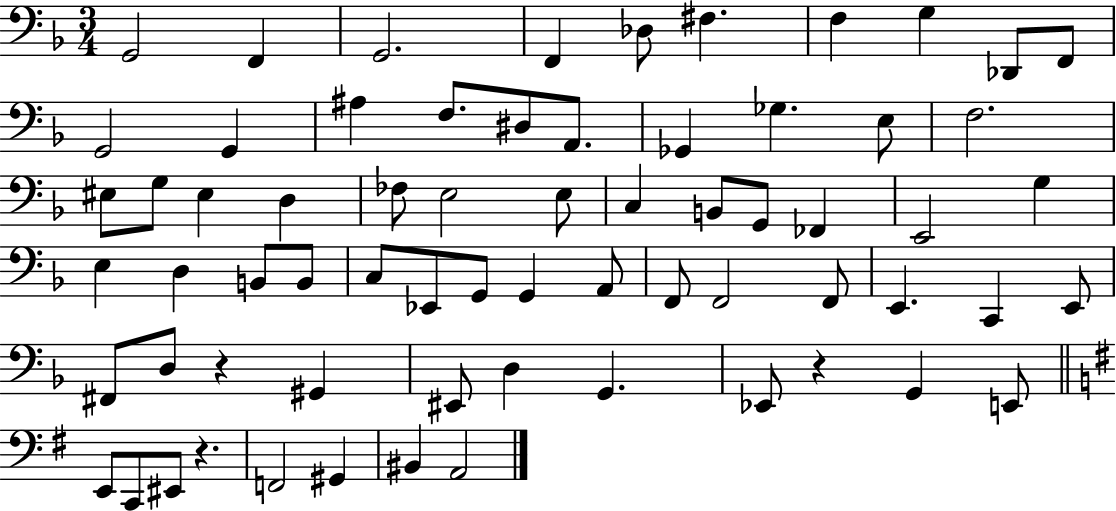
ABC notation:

X:1
T:
M:3/4
L:1/8
K:F clef=bass
G,,4 F,,2 | G,,6 | F,,2 _D, ^F,3 | F,2 G,2 _D,, F,, |
G,,4 G,,2 | ^A,2 F,3/2 ^D, =A,,3/2 | _G,,2 _G,3 E, | F,6 |
^E, G, ^E,2 D,2 | _F, E,4 E, | C,2 =B,, G,, _F,,2 | E,,4 G,2 |
E,2 D,2 =B,, =B,, | C, _E,, G,, G,,2 A,, | F,, F,,4 F,, | E,,3 C,,2 E,, |
^F,, D, z2 ^G,,2 | ^E,, D,2 G,,3 | _E,, z2 G,,2 =E,, ||
K:Em clef=bass
E,, C,, ^E,, z3 | =F,,4 ^G,,2 | ^B,,2 A,,4 |]